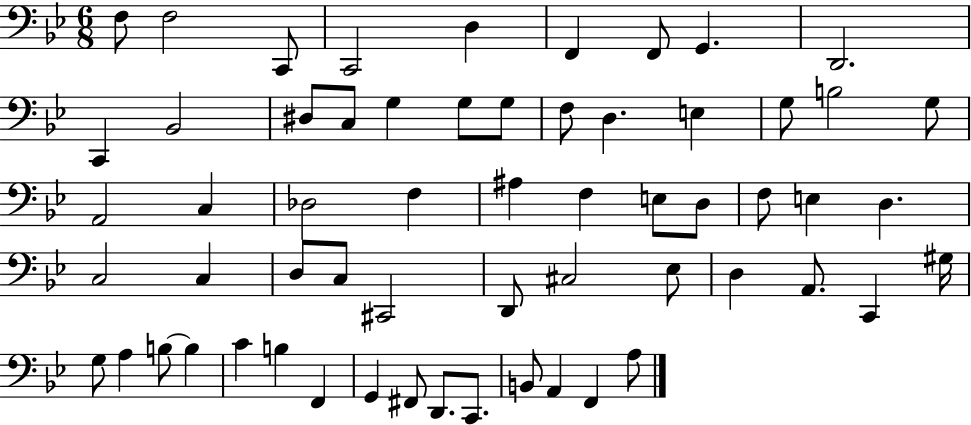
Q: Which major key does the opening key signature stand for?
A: Bb major